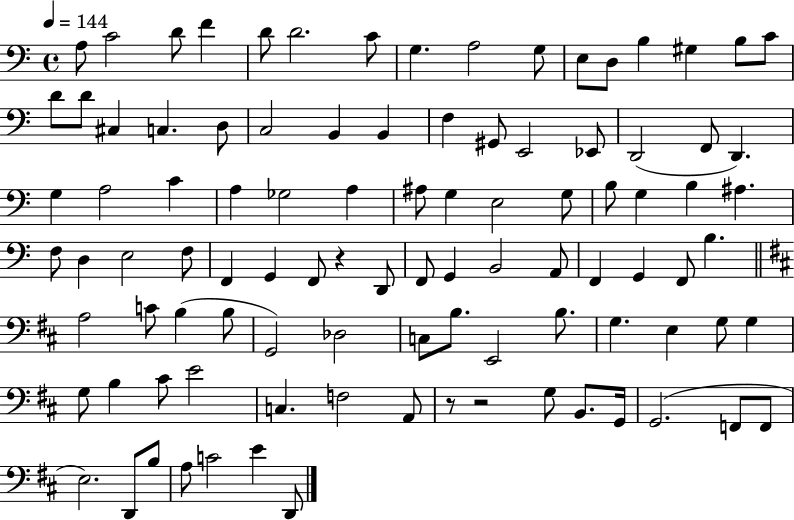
A3/e C4/h D4/e F4/q D4/e D4/h. C4/e G3/q. A3/h G3/e E3/e D3/e B3/q G#3/q B3/e C4/e D4/e D4/e C#3/q C3/q. D3/e C3/h B2/q B2/q F3/q G#2/e E2/h Eb2/e D2/h F2/e D2/q. G3/q A3/h C4/q A3/q Gb3/h A3/q A#3/e G3/q E3/h G3/e B3/e G3/q B3/q A#3/q. F3/e D3/q E3/h F3/e F2/q G2/q F2/e R/q D2/e F2/e G2/q B2/h A2/e F2/q G2/q F2/e B3/q. A3/h C4/e B3/q B3/e G2/h Db3/h C3/e B3/e. E2/h B3/e. G3/q. E3/q G3/e G3/q G3/e B3/q C#4/e E4/h C3/q. F3/h A2/e R/e R/h G3/e B2/e. G2/s G2/h. F2/e F2/e E3/h. D2/e B3/e A3/e C4/h E4/q D2/e